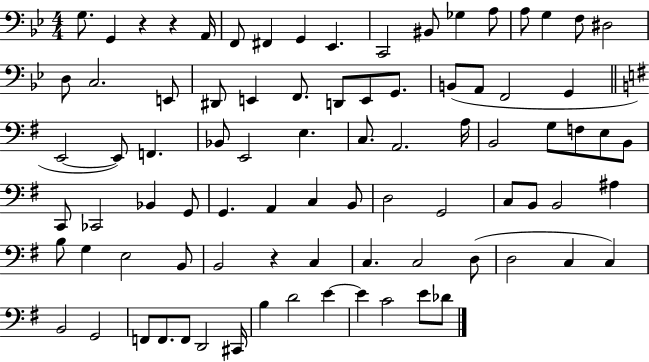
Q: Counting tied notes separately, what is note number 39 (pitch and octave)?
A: G3